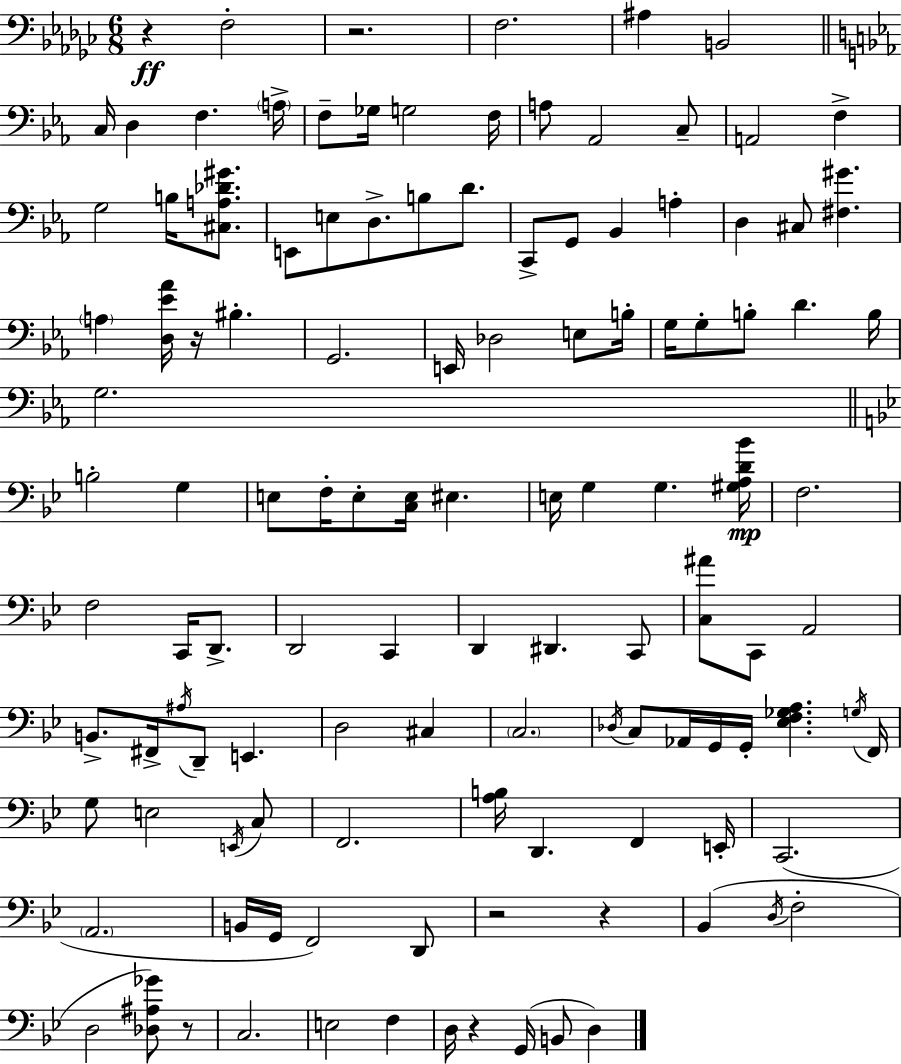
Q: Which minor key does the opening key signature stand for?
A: Eb minor